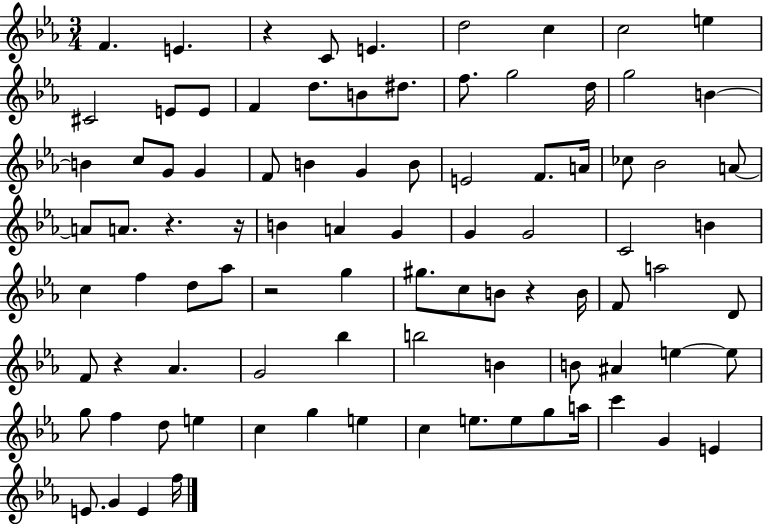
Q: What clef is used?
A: treble